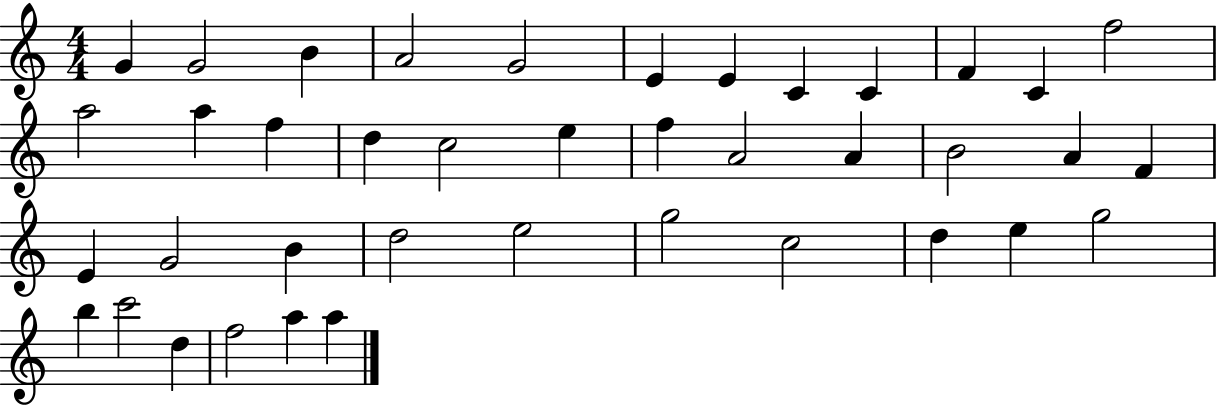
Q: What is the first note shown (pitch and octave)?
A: G4